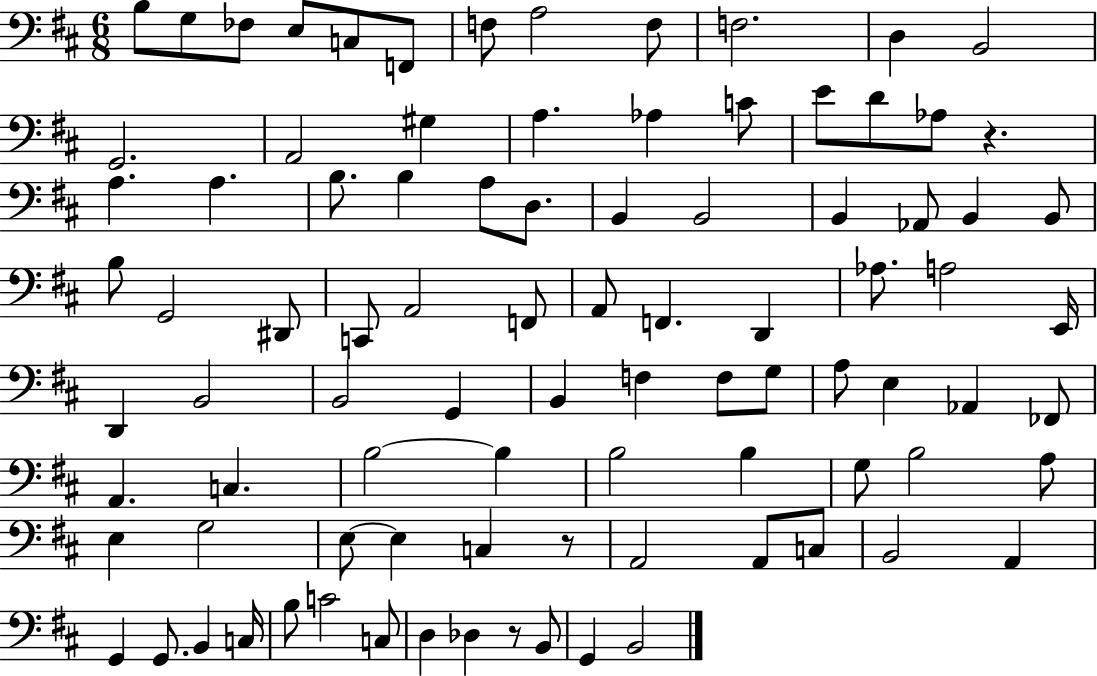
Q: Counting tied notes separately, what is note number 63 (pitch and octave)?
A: B3